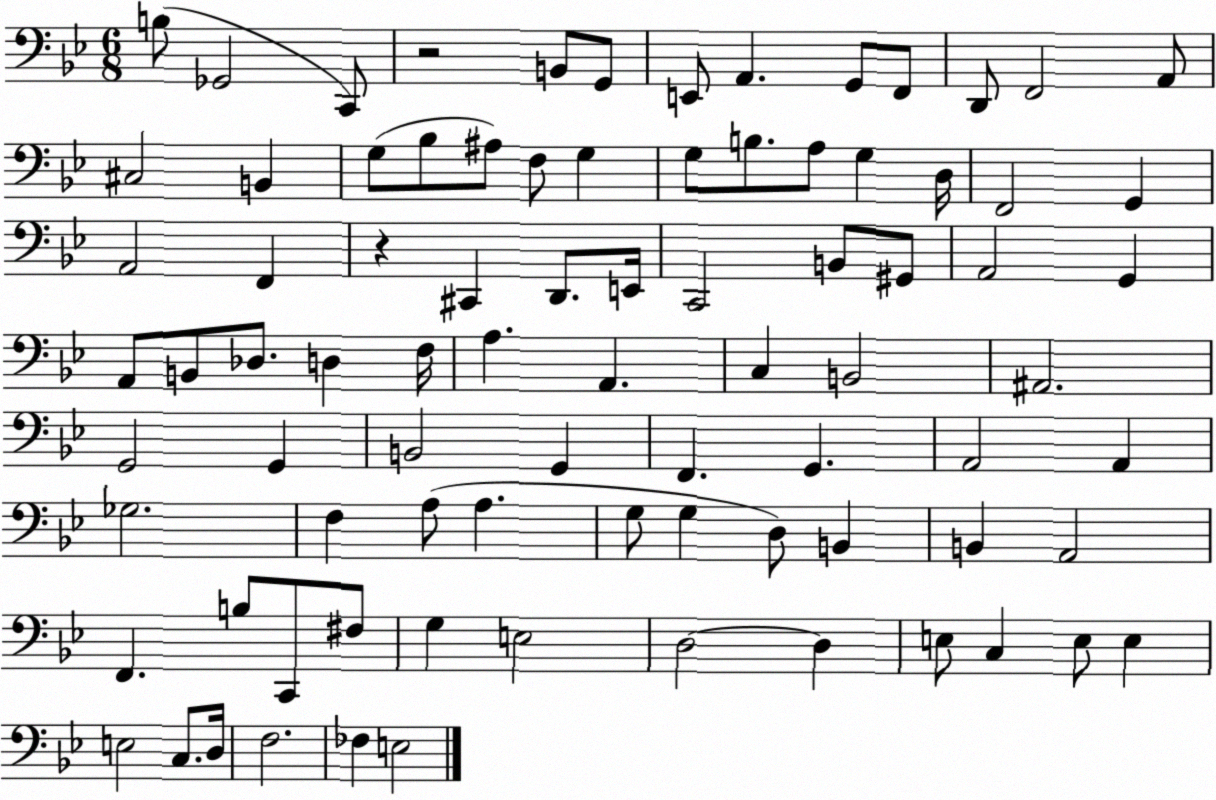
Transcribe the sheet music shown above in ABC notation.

X:1
T:
M:6/8
L:1/8
K:Bb clef=bass
(=B, _G,,4 C,,) | z4 =B,, G,, | =E,, A,,3 G,, F,, | D,, F,,4 A,, |
^C,4 =B,,2 | (G, B, ^A,) F, G,2 | G, =B,3/2 A, G,2 D,/2 | F,,4 G,,2 |
A,,4 F,,2 | z2 ^C,,2 D,,3/2 =E,,/2 | C,,4 =B,, ^G,, | A,,4 G,,2 |
A,, =B,, _D,3/2 =D,2 F,/2 | A,3 A,,3 | C,2 =B,,4 | ^A,,6 |
G,,4 G,,2 | =B,,4 G,,2 | F,,3 G,,3 | A,,4 A,,2 |
_G,6 | F,2 (A, A,3 | G, G,2 D,) =B,,2 | =B,,2 A,,4 |
F,,3 =B, C,, ^F, | G,2 =E,4 | D,4- D,2 | =E, C,2 =E, =E,2 |
=E,4 C,3/2 D,/2 | F,6 | _F,2 =E,4 |]